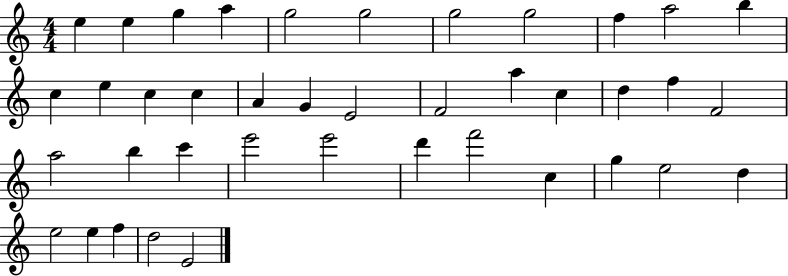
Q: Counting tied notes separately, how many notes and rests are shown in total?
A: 40